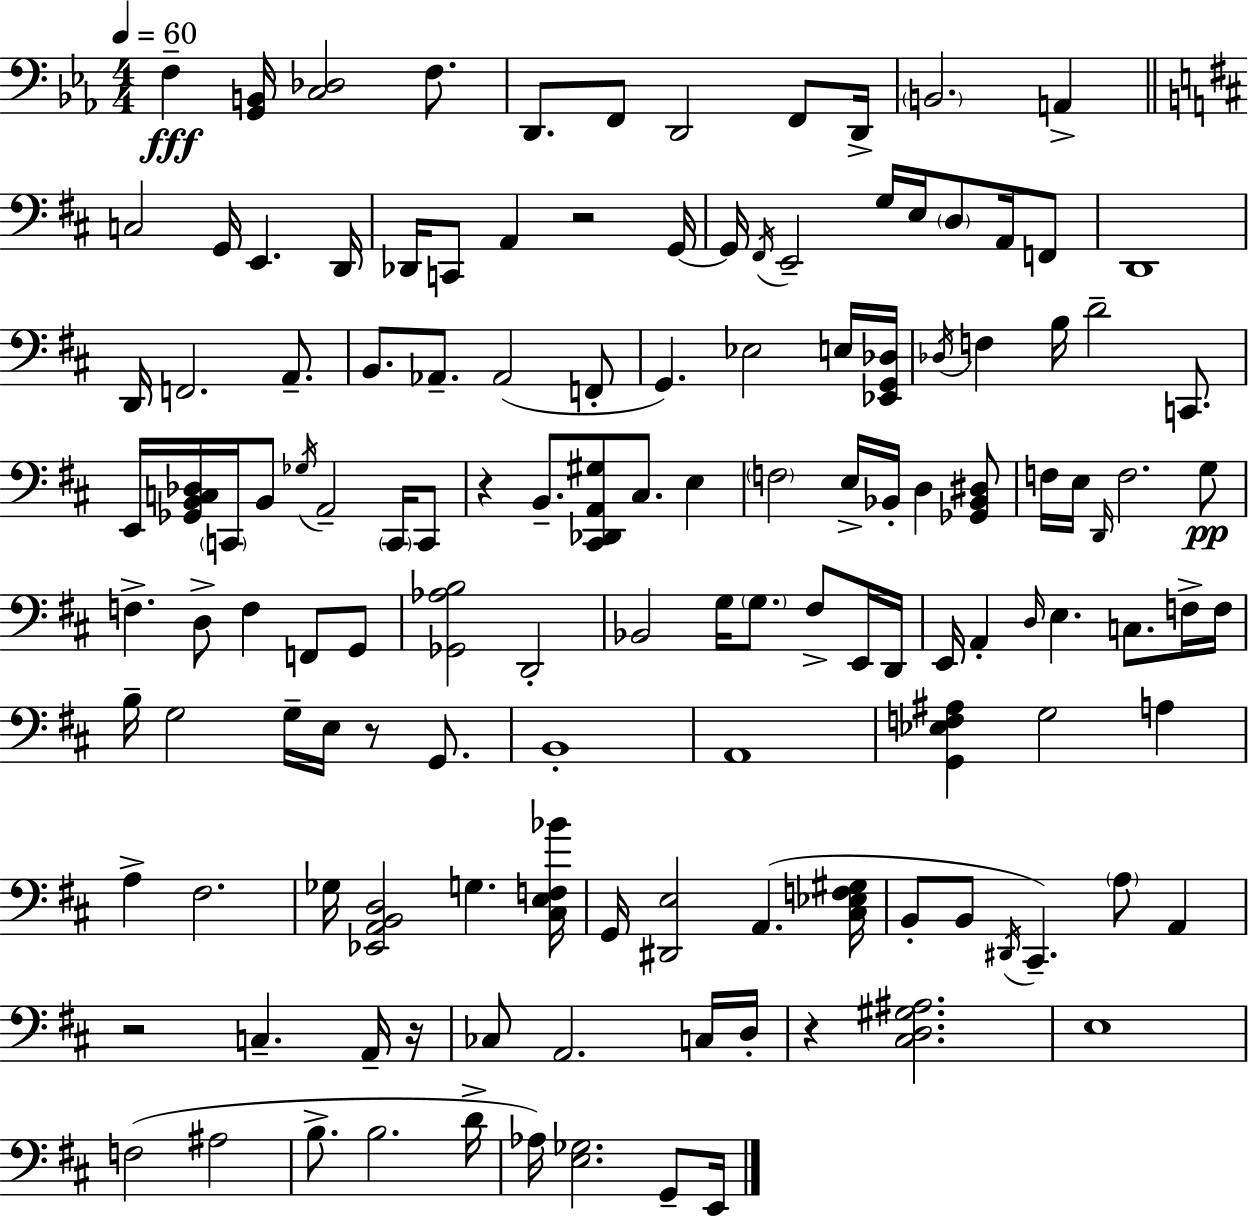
F3/q [G2,B2]/s [C3,Db3]/h F3/e. D2/e. F2/e D2/h F2/e D2/s B2/h. A2/q C3/h G2/s E2/q. D2/s Db2/s C2/e A2/q R/h G2/s G2/s {F#2/s} E2/h G3/s E3/s D3/e A2/s F2/e D2/w D2/s F2/h. A2/e. B2/e. Ab2/e. Ab2/h F2/e G2/q. Eb3/h E3/s [Eb2,G2,Db3]/s {Db3/s} F3/q B3/s D4/h C2/e. E2/s [Gb2,B2,C3,Db3]/s C2/s B2/e {Gb3/s} A2/h C2/s C2/e R/q B2/e. [C#2,Db2,A2,G#3]/e C#3/e. E3/q F3/h E3/s Bb2/s D3/q [Gb2,Bb2,D#3]/e F3/s E3/s {D2/s} F3/h. G3/e F3/q. D3/e F3/q F2/e G2/e [Gb2,Ab3,B3]/h D2/h Bb2/h G3/s G3/e. F#3/e E2/s D2/s E2/s A2/q {D3/s} E3/q. C3/e. F3/s F3/s B3/s G3/h G3/s E3/s R/e G2/e. B2/w A2/w [G2,Eb3,F3,A#3]/q G3/h A3/q A3/q F#3/h. Gb3/s [Eb2,A2,B2,D3]/h G3/q. [C#3,E3,F3,Bb4]/s G2/s [D#2,E3]/h A2/q. [C#3,Eb3,F3,G#3]/s B2/e B2/e {D#2/s} C#2/q. A3/e A2/q R/h C3/q. A2/s R/s Cb3/e A2/h. C3/s D3/s R/q [C#3,D3,G#3,A#3]/h. E3/w F3/h A#3/h B3/e. B3/h. D4/s Ab3/s [E3,Gb3]/h. G2/e E2/s